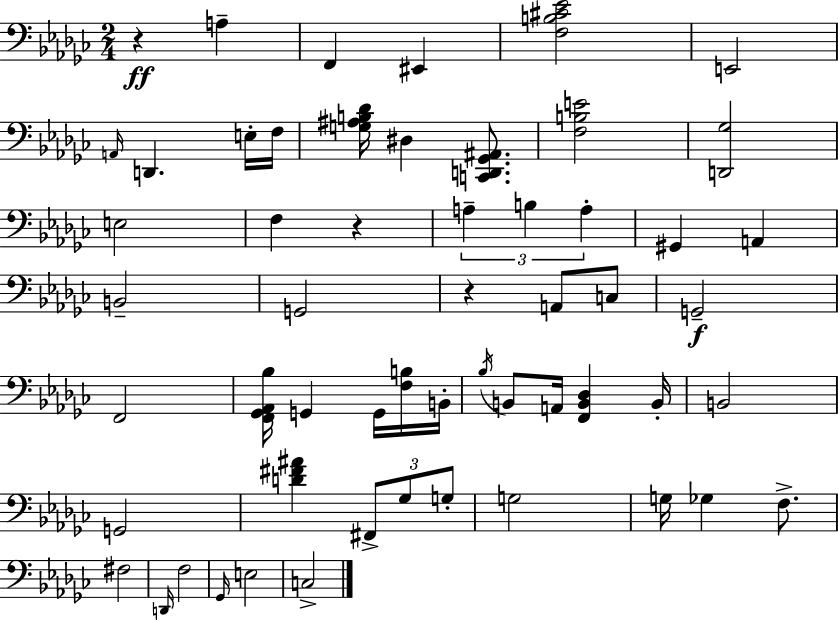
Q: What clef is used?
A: bass